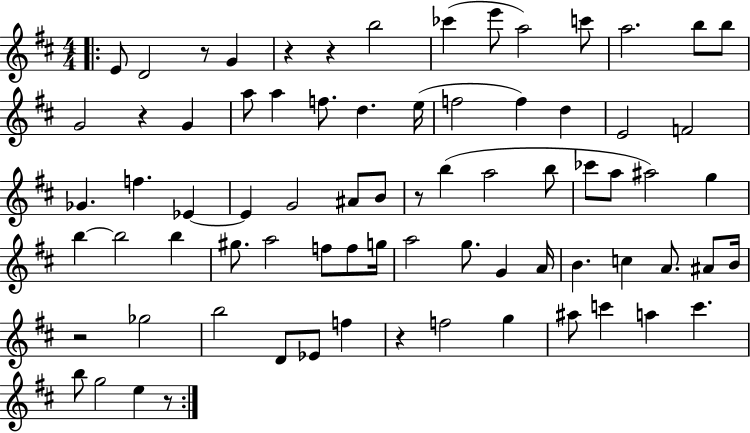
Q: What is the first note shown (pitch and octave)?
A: E4